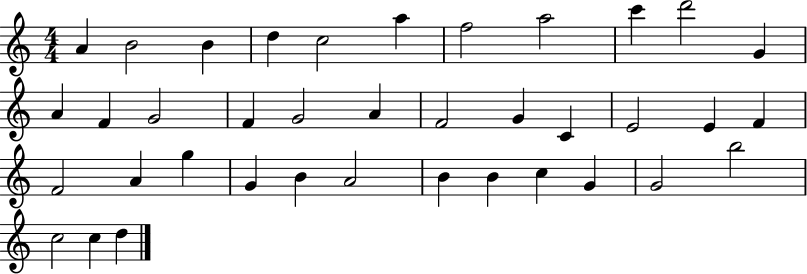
{
  \clef treble
  \numericTimeSignature
  \time 4/4
  \key c \major
  a'4 b'2 b'4 | d''4 c''2 a''4 | f''2 a''2 | c'''4 d'''2 g'4 | \break a'4 f'4 g'2 | f'4 g'2 a'4 | f'2 g'4 c'4 | e'2 e'4 f'4 | \break f'2 a'4 g''4 | g'4 b'4 a'2 | b'4 b'4 c''4 g'4 | g'2 b''2 | \break c''2 c''4 d''4 | \bar "|."
}